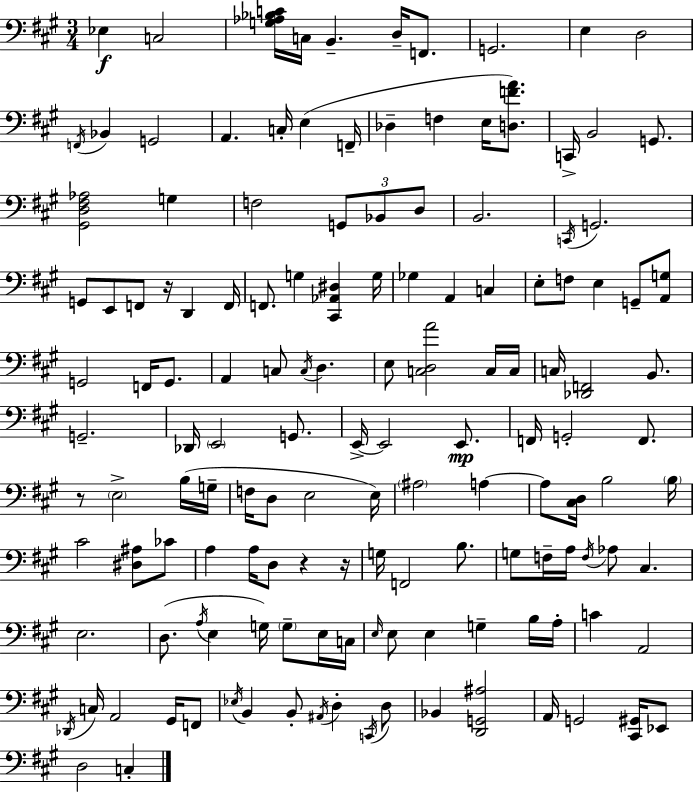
X:1
T:
M:3/4
L:1/8
K:A clef=bass
!f!_E,2 =C,4 | [=G,_A,_B,=C]/2 =C,/2 !tenuto!=B,,3 !tenuto!D,/2 =F,,3/2 | =G,,6 | E,2 D,4 |
{/=F,,/2} _B,,2 =G,,4 | A,,3 .=C,/2 (E,2 !tenuto!=F,,/2 | !tenuto!_D,2 =F,2 E,/2 [=D,=FA]3/2) | !accent!=C,,/2 B,,4 =G,,3/2 |
[G,,D,F,_A,]4 =G,2 | =F,4 (3=G,, _B,, D, | B,,6 | {/=C,,/2} =G,,6 |
=G,, E,, =F,, z/2 D,,2 =F,,/2 | =F,,3/2 =G,2 [C,,_A,,^D,]2 =G,/2 | _G,2 A,,2 =C,2 | .E, =F, E,2 !tenuto!=G,, [A,,=G,] |
=G,,4 =F,,/2 =G,,3/2 | A,,2 =C, {/=C,/2} D,3 | E, [=C,D,A]4 =C,/2 =C,/2 | =C,/2 [_D,,=F,,]4 B,,3/2 |
!tenuto!=G,,6 | _D,,/2 E,,4 =G,,3/2 | !accent!E,,/2- E,,4 !mp!E,,3/2 | =F,,/2 .=G,,4 =F,,3/2 |
z !accent!E,4 (B,/2 !tenuto!=G,/2 | =F,/2 D, E,4 E,/2) | ^A,4 =A,2- | A, [C,D,]/2 B,4 B,/2 |
C4 [^D,^A,] _C | A,2 A,/2 D, z2 z/2 | =G,/2 =F,,4 B,3/2 | =G, !tenuto!=F,/2 A,/2 {/=F,/2} _A, C,3 |
E,6 | (D,3/2 {/A,/2} E,2 =G,/2) !tenuto!=G, E,/2 =C,/2 | {E,/2} E, E,2 !tenuto!=G,2 B,/2 .A,/2 | =C2 A,,4 |
{/_D,,/2} =C,/2 A,,4 G,,/2 =F,, | {/_E,/2} B,,2 .B,, {/^A,,/2} .D,2 {/=C,,/2} D, | _B,,2 [D,,=G,,^A,]4 | A,,/2 =G,,4 [C,,^G,,]/2 _E,, |
D,4 .=C,2 |]